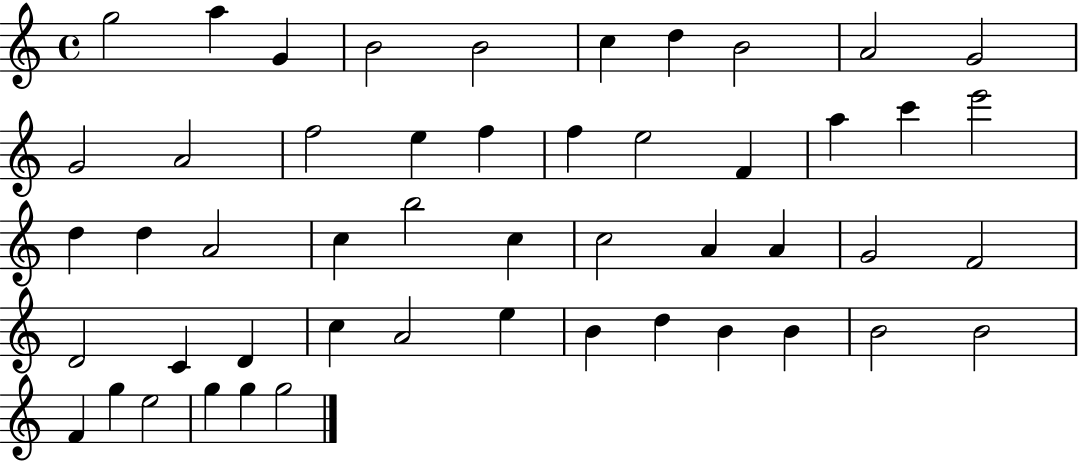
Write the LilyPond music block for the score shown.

{
  \clef treble
  \time 4/4
  \defaultTimeSignature
  \key c \major
  g''2 a''4 g'4 | b'2 b'2 | c''4 d''4 b'2 | a'2 g'2 | \break g'2 a'2 | f''2 e''4 f''4 | f''4 e''2 f'4 | a''4 c'''4 e'''2 | \break d''4 d''4 a'2 | c''4 b''2 c''4 | c''2 a'4 a'4 | g'2 f'2 | \break d'2 c'4 d'4 | c''4 a'2 e''4 | b'4 d''4 b'4 b'4 | b'2 b'2 | \break f'4 g''4 e''2 | g''4 g''4 g''2 | \bar "|."
}